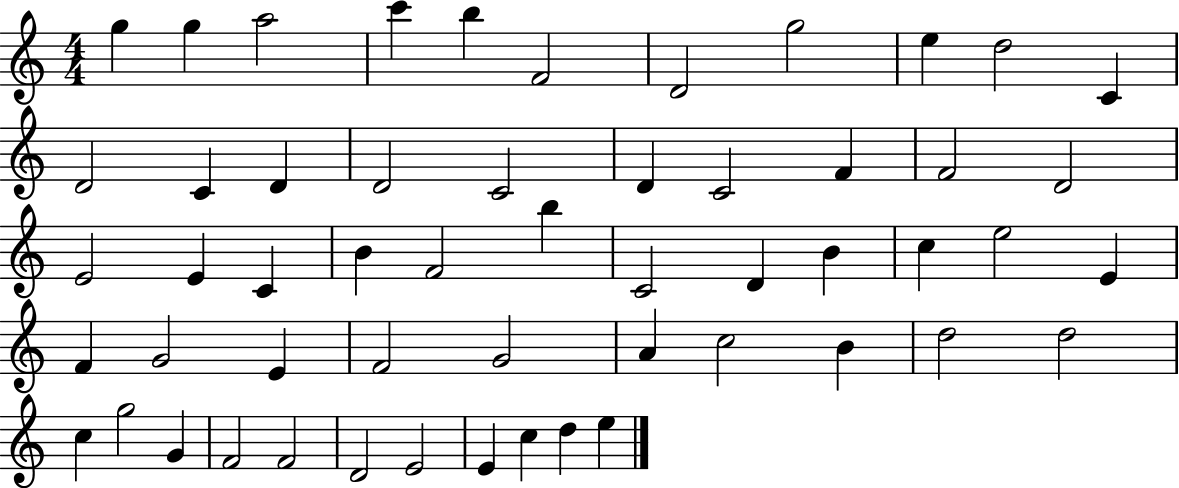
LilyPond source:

{
  \clef treble
  \numericTimeSignature
  \time 4/4
  \key c \major
  g''4 g''4 a''2 | c'''4 b''4 f'2 | d'2 g''2 | e''4 d''2 c'4 | \break d'2 c'4 d'4 | d'2 c'2 | d'4 c'2 f'4 | f'2 d'2 | \break e'2 e'4 c'4 | b'4 f'2 b''4 | c'2 d'4 b'4 | c''4 e''2 e'4 | \break f'4 g'2 e'4 | f'2 g'2 | a'4 c''2 b'4 | d''2 d''2 | \break c''4 g''2 g'4 | f'2 f'2 | d'2 e'2 | e'4 c''4 d''4 e''4 | \break \bar "|."
}